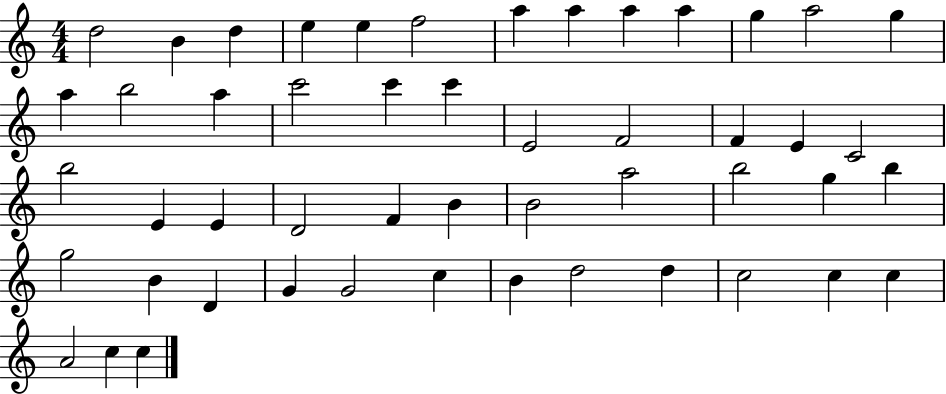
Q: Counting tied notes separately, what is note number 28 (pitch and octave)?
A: D4